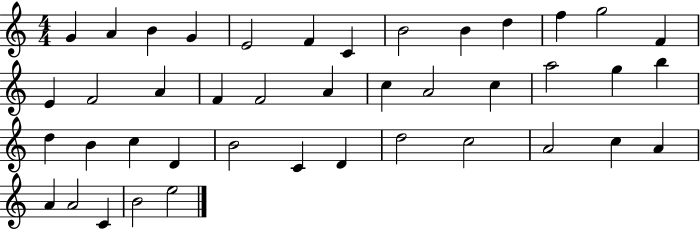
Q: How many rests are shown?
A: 0